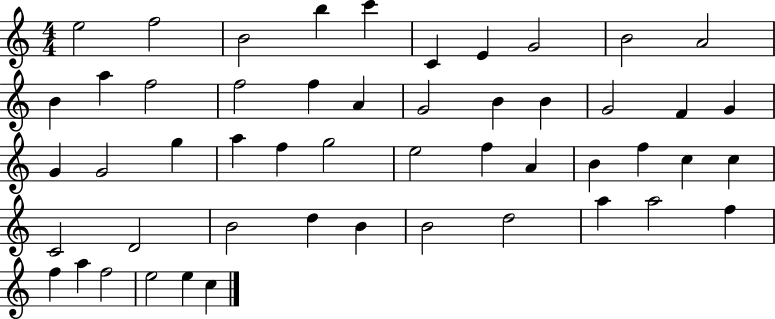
{
  \clef treble
  \numericTimeSignature
  \time 4/4
  \key c \major
  e''2 f''2 | b'2 b''4 c'''4 | c'4 e'4 g'2 | b'2 a'2 | \break b'4 a''4 f''2 | f''2 f''4 a'4 | g'2 b'4 b'4 | g'2 f'4 g'4 | \break g'4 g'2 g''4 | a''4 f''4 g''2 | e''2 f''4 a'4 | b'4 f''4 c''4 c''4 | \break c'2 d'2 | b'2 d''4 b'4 | b'2 d''2 | a''4 a''2 f''4 | \break f''4 a''4 f''2 | e''2 e''4 c''4 | \bar "|."
}